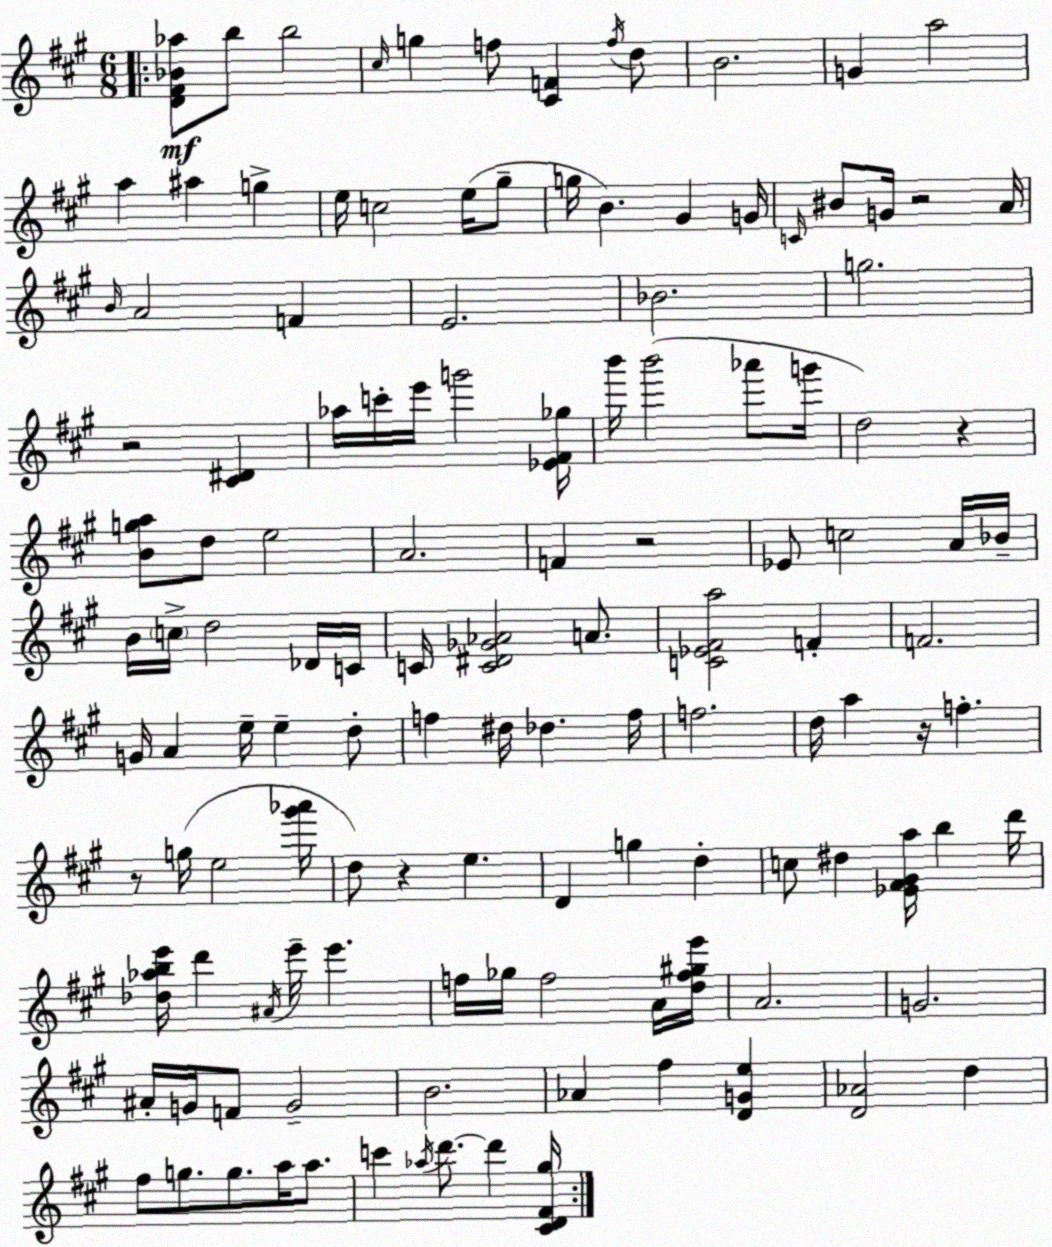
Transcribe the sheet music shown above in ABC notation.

X:1
T:
M:6/8
L:1/8
K:A
|: !mf![DF_B_a] =b =b4 | {c/2} =g2 =f [C=F]2 {/=f/2} d | B6 | =G2 a4 |
a2 ^a2 !accent!=g2 | e/2 =c4 (e/2 !tenuto!g | =g/2 B3) ^G2 =G/2 | {=C/2} ^B =G/2 z4 A/2 |
{B/2} A4 =F2 | E6 | _B6 | =g6 |
z4 [C^D]2 | _a/2 .=c'/2 e'/2 =g'4 [_EF_g]/2 | b'/2 (b'4 _a' =g'/2 | d4) z2 |
[B=ga] d e4 | A6 | =F2 z4 | _E =c4 A/2 !tenuto!_B/2 |
B/2 !accent!=c/2 d4 _D/2 =C/2 | =C/2 [=C^D_G_A]4 =A3/2 | [=C_EFa]4 .=F2 | =F6 |
=G/2 A2 !tenuto!e/2 !tenuto!e2 .d | =f2 ^d/2 _d3 =f/2 | =f6 | d/2 a2 z/2 .=f3 |
z (=g/2 e4 [^g'_a']/2 | d) z2 e3 | D2 =g2 .d2 | =c ^d2 [_EFGa]/2 b2 =d'/2 |
[_d_abe']/2 =d'2 {/^A/2} !tenuto!e'/2 e'3 | =f/2 _g/2 =f4 A/2 [d=f^ge']/2 | A6 | =G6 |
.^A/2 =G/2 =F !tenuto!=G4 | B6 | _A2 f2 [D=Ge]2 | [D_A]4 d2 |
f =g3/2 =g3/2 a/2 a3/2 | =c'2 {/_a/2} d'3/2- d'2 [^CDFg]/2 :|